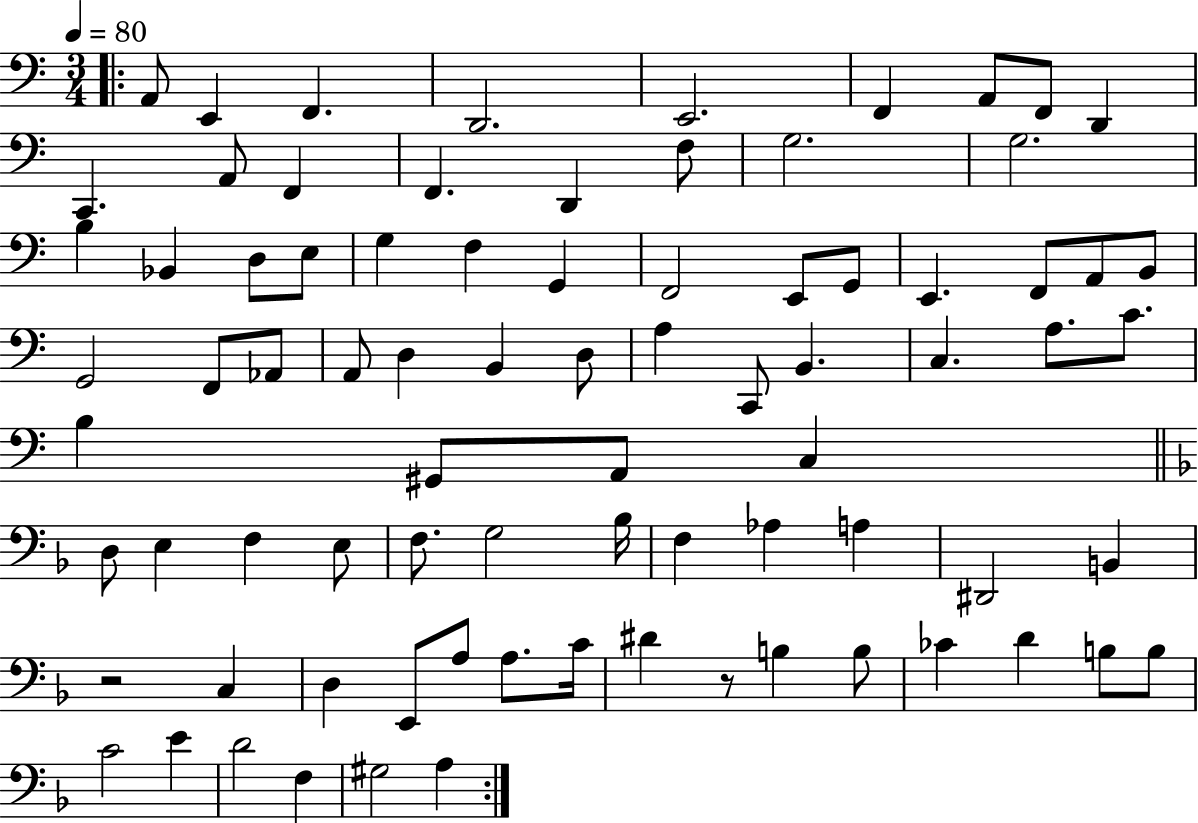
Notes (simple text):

A2/e E2/q F2/q. D2/h. E2/h. F2/q A2/e F2/e D2/q C2/q. A2/e F2/q F2/q. D2/q F3/e G3/h. G3/h. B3/q Bb2/q D3/e E3/e G3/q F3/q G2/q F2/h E2/e G2/e E2/q. F2/e A2/e B2/e G2/h F2/e Ab2/e A2/e D3/q B2/q D3/e A3/q C2/e B2/q. C3/q. A3/e. C4/e. B3/q G#2/e A2/e C3/q D3/e E3/q F3/q E3/e F3/e. G3/h Bb3/s F3/q Ab3/q A3/q D#2/h B2/q R/h C3/q D3/q E2/e A3/e A3/e. C4/s D#4/q R/e B3/q B3/e Cb4/q D4/q B3/e B3/e C4/h E4/q D4/h F3/q G#3/h A3/q